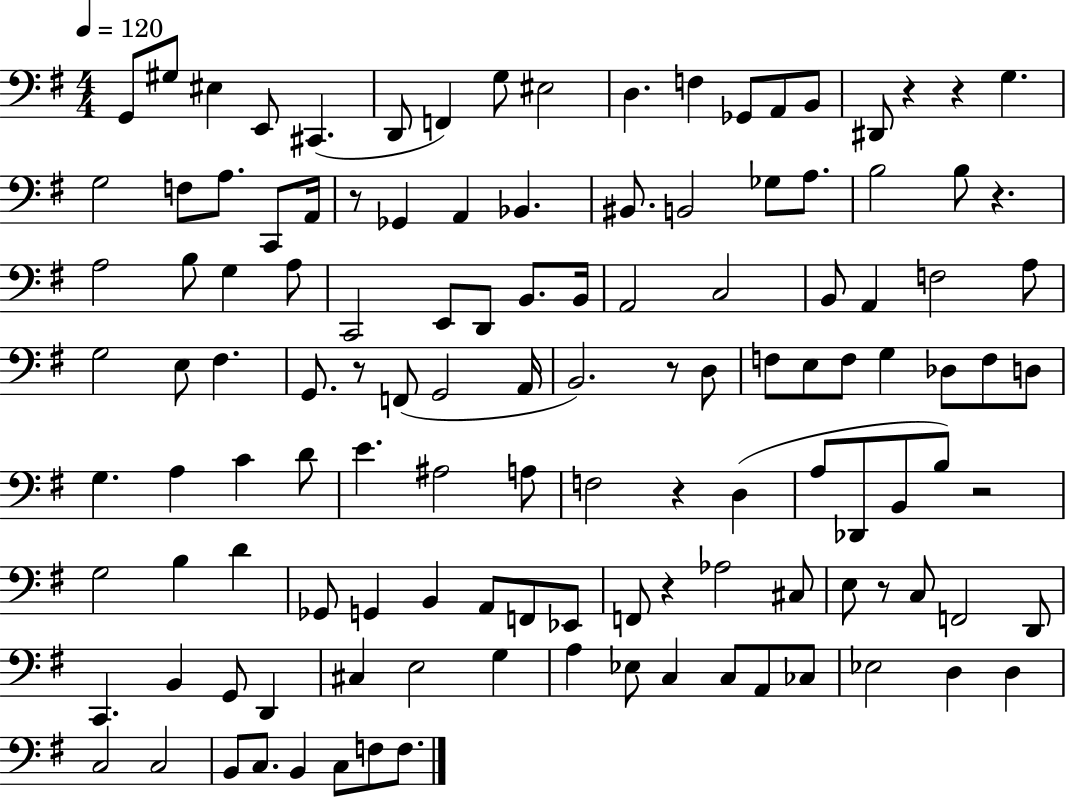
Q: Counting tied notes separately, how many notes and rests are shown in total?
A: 124